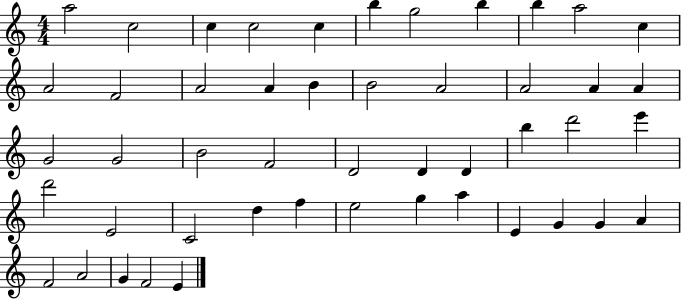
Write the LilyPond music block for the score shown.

{
  \clef treble
  \numericTimeSignature
  \time 4/4
  \key c \major
  a''2 c''2 | c''4 c''2 c''4 | b''4 g''2 b''4 | b''4 a''2 c''4 | \break a'2 f'2 | a'2 a'4 b'4 | b'2 a'2 | a'2 a'4 a'4 | \break g'2 g'2 | b'2 f'2 | d'2 d'4 d'4 | b''4 d'''2 e'''4 | \break d'''2 e'2 | c'2 d''4 f''4 | e''2 g''4 a''4 | e'4 g'4 g'4 a'4 | \break f'2 a'2 | g'4 f'2 e'4 | \bar "|."
}